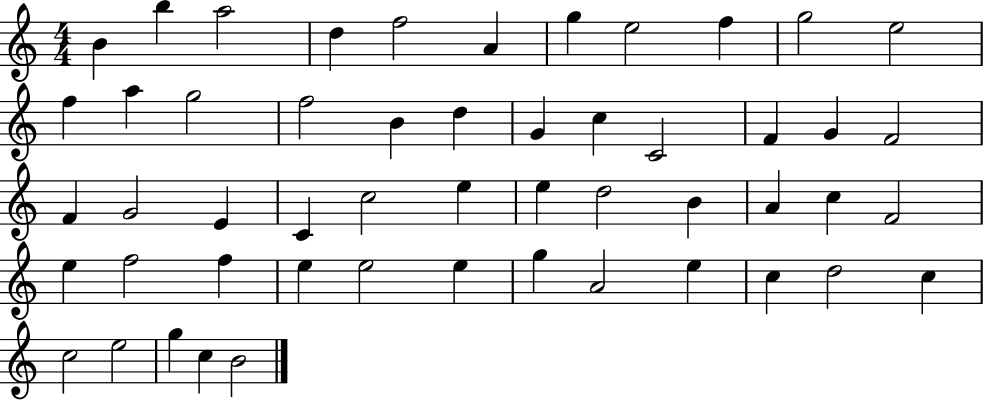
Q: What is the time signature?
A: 4/4